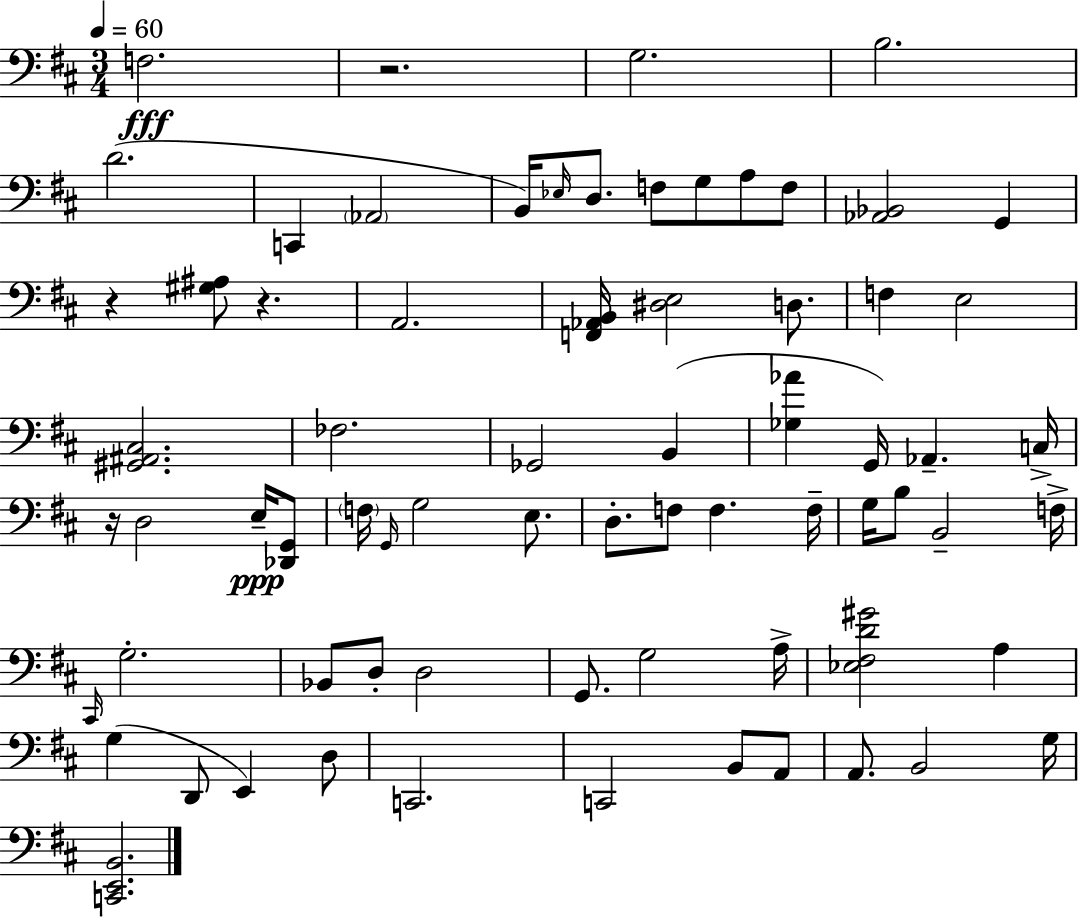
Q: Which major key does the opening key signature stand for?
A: D major